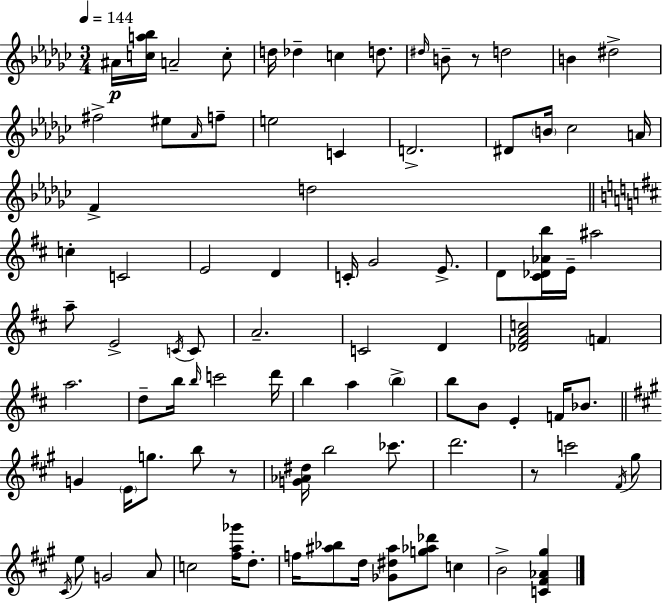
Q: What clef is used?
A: treble